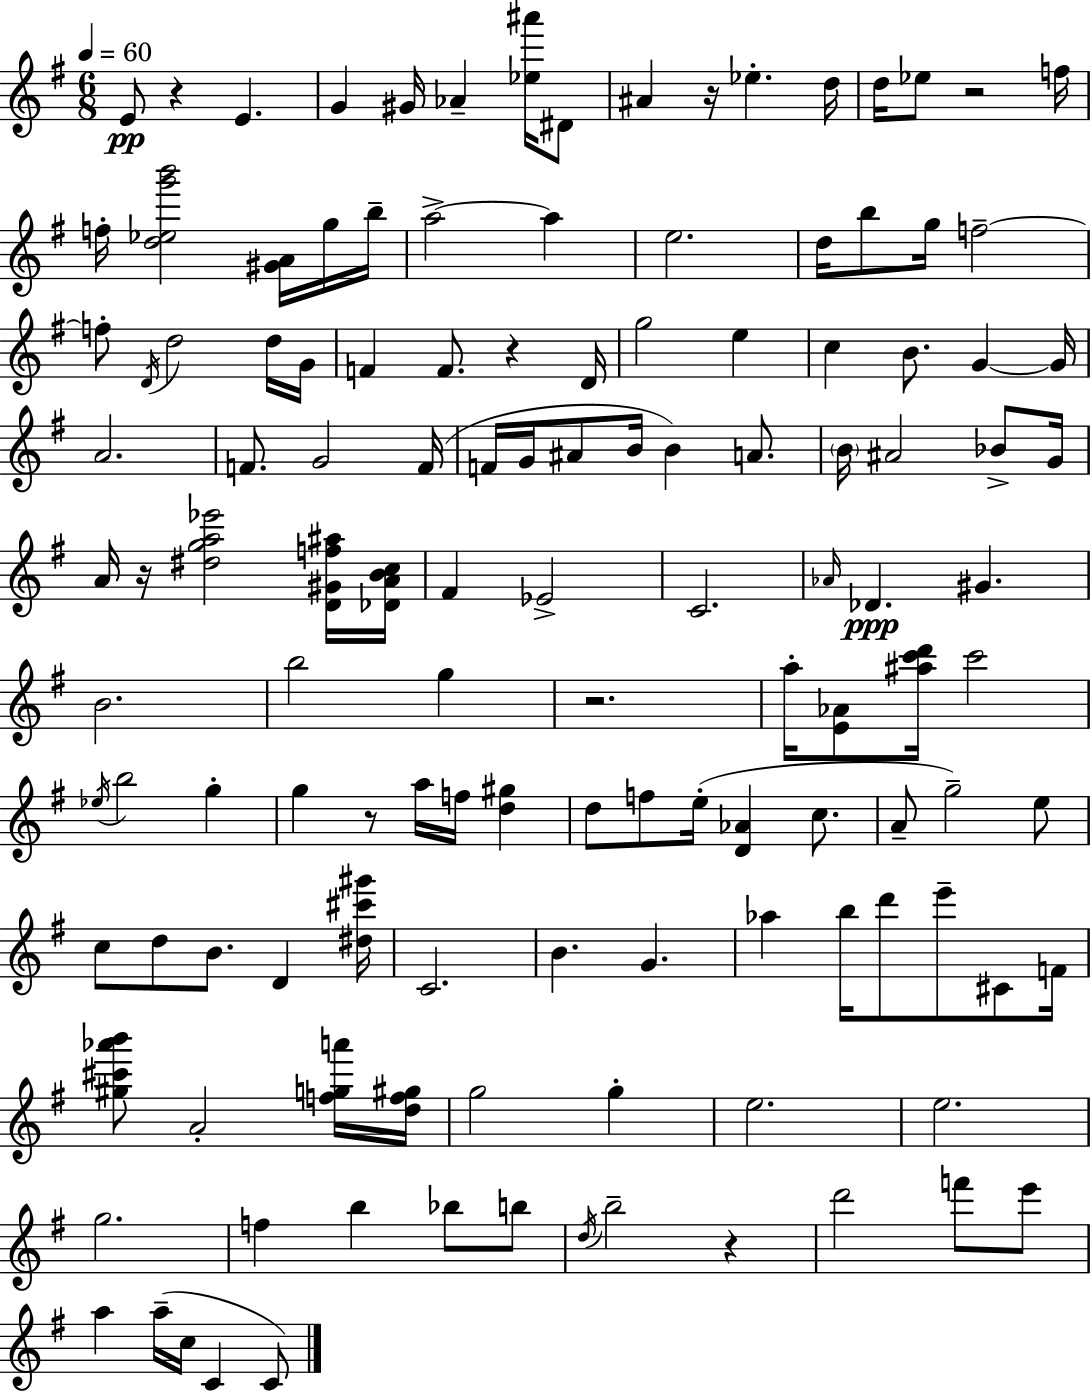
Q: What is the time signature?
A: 6/8